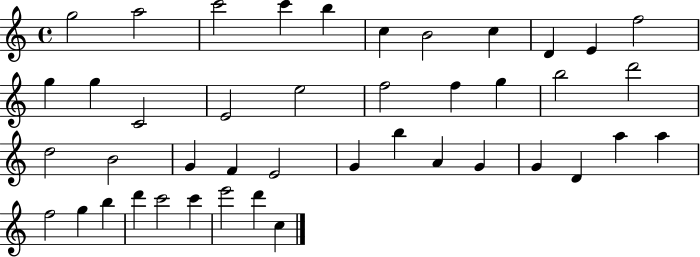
X:1
T:
M:C
L:1/8
K:C
g4 a4 | c'4 c'2 b2 | c2 B4 c2 | D2 E2 f4 |
g2 g2 C4 | E4 e4 | f4 f2 g2 | b4 d'4 |
d4 B4 | G2 F2 E4 | G2 b2 A2 G2 | G2 D2 a2 a2 |
f4 g2 b2 | d'2 c'4 c'2 | e'4 d'2 c2 |]